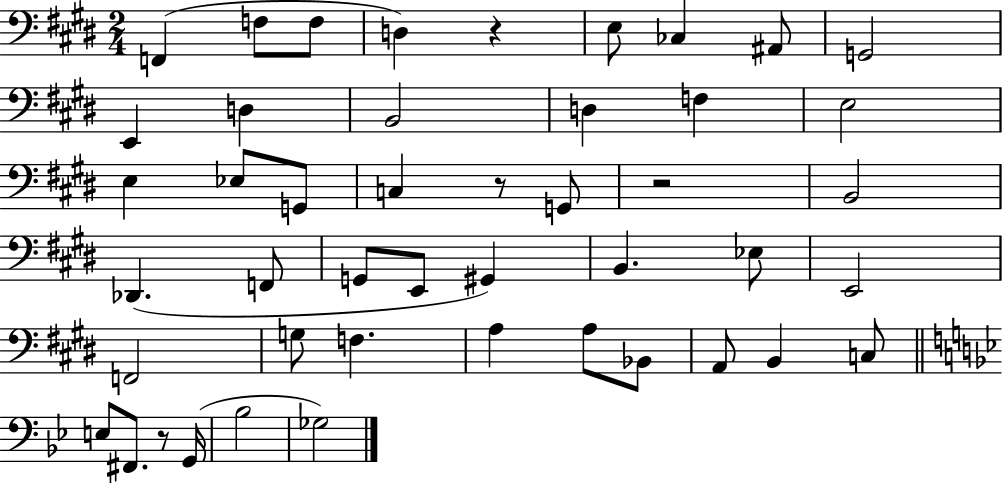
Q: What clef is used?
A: bass